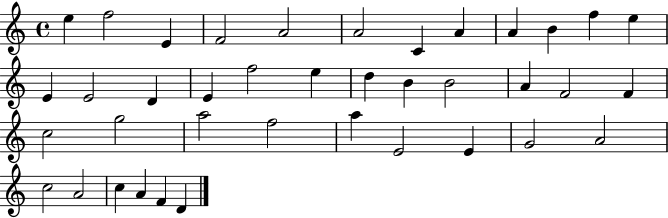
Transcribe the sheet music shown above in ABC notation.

X:1
T:
M:C
L:1/8
K:C
e2 f4 E2 | F4 A4 | A4 C2 A2 | A2 B2 f2 e2 |
E2 E4 D2 | E2 f4 e2 | d2 B2 B4 | A2 F4 F2 |
c4 g4 | a4 f4 | a2 E4 E2 | G4 A4 |
c4 A4 | c2 A2 F2 D2 |]